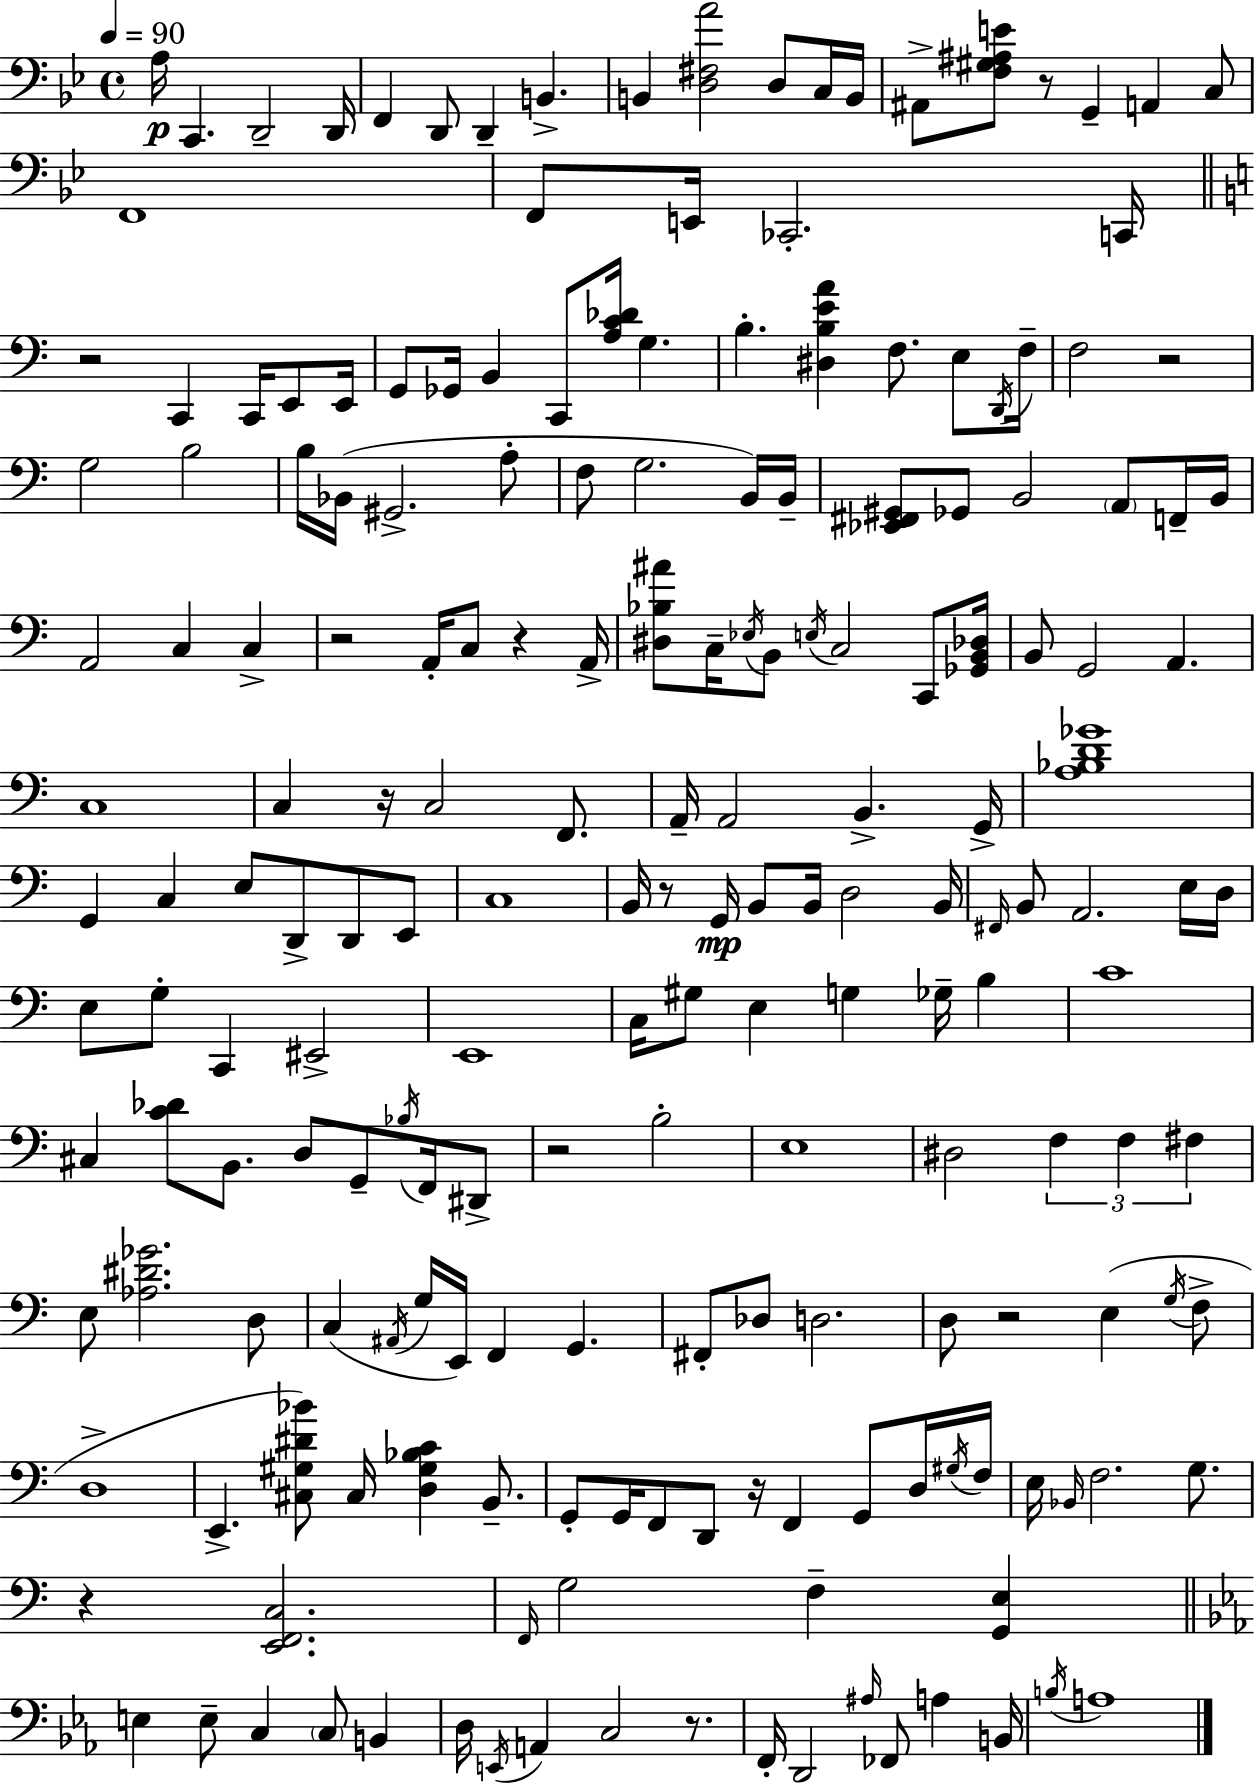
A3/s C2/q. D2/h D2/s F2/q D2/e D2/q B2/q. B2/q [D3,F#3,A4]/h D3/e C3/s B2/s A#2/e [F3,G#3,A#3,E4]/e R/e G2/q A2/q C3/e F2/w F2/e E2/s Cb2/h. C2/s R/h C2/q C2/s E2/e E2/s G2/e Gb2/s B2/q C2/e [A3,C4,Db4]/s G3/q. B3/q. [D#3,B3,E4,A4]/q F3/e. E3/e {D2/s} F3/s F3/h R/h G3/h B3/h B3/s Bb2/s G#2/h. A3/e F3/e G3/h. B2/s B2/s [Eb2,F#2,G#2]/e Gb2/e B2/h A2/e F2/s B2/s A2/h C3/q C3/q R/h A2/s C3/e R/q A2/s [D#3,Bb3,A#4]/e C3/s {Eb3/s} B2/e {E3/s} C3/h C2/e [Gb2,B2,Db3]/s B2/e G2/h A2/q. C3/w C3/q R/s C3/h F2/e. A2/s A2/h B2/q. G2/s [A3,Bb3,D4,Gb4]/w G2/q C3/q E3/e D2/e D2/e E2/e C3/w B2/s R/e G2/s B2/e B2/s D3/h B2/s {F#2/s} B2/e A2/h. E3/s D3/s E3/e G3/e C2/q E#2/h E2/w C3/s G#3/e E3/q G3/q Gb3/s B3/q C4/w C#3/q [C4,Db4]/e B2/e. D3/e G2/e {Bb3/s} F2/s D#2/e R/h B3/h E3/w D#3/h 3(F3/q F3/q F#3/q) E3/e [Ab3,D#4,Gb4]/h. D3/e C3/q {A#2/s} G3/s E2/s F2/q G2/q. F#2/e Db3/e D3/h. D3/e R/h E3/q {G3/s} F3/e D3/w E2/q. [C#3,G#3,D#4,Bb4]/e C#3/s [D3,G#3,Bb3,C4]/q B2/e. G2/e G2/s F2/e D2/e R/s F2/q G2/e D3/s {G#3/s} F3/s E3/s {Bb2/s} F3/h. G3/e. R/q [E2,F2,C3]/h. {F2/s} G3/h F3/q [G2,E3]/q E3/q E3/e C3/q C3/e B2/q D3/s {E2/s} A2/q C3/h R/e. F2/s D2/h {A#3/s} Fb2/e A3/q B2/s {B3/s} A3/w